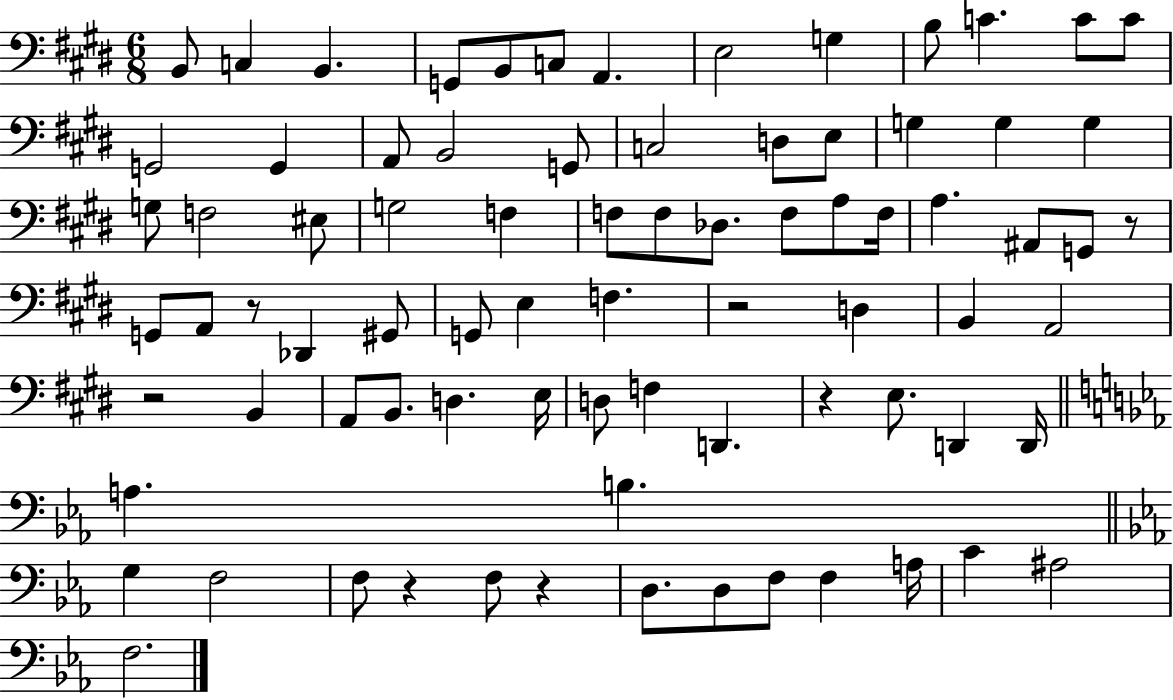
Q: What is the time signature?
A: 6/8